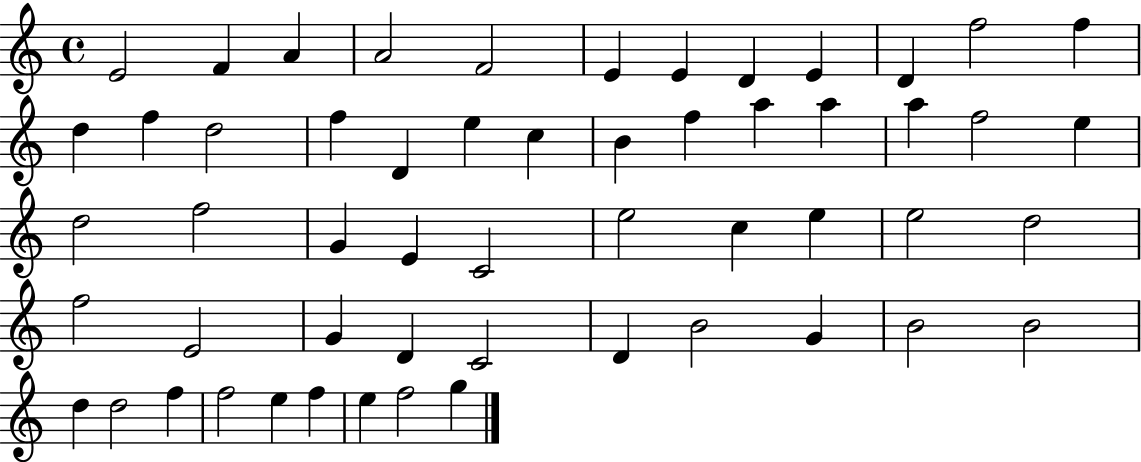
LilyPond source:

{
  \clef treble
  \time 4/4
  \defaultTimeSignature
  \key c \major
  e'2 f'4 a'4 | a'2 f'2 | e'4 e'4 d'4 e'4 | d'4 f''2 f''4 | \break d''4 f''4 d''2 | f''4 d'4 e''4 c''4 | b'4 f''4 a''4 a''4 | a''4 f''2 e''4 | \break d''2 f''2 | g'4 e'4 c'2 | e''2 c''4 e''4 | e''2 d''2 | \break f''2 e'2 | g'4 d'4 c'2 | d'4 b'2 g'4 | b'2 b'2 | \break d''4 d''2 f''4 | f''2 e''4 f''4 | e''4 f''2 g''4 | \bar "|."
}